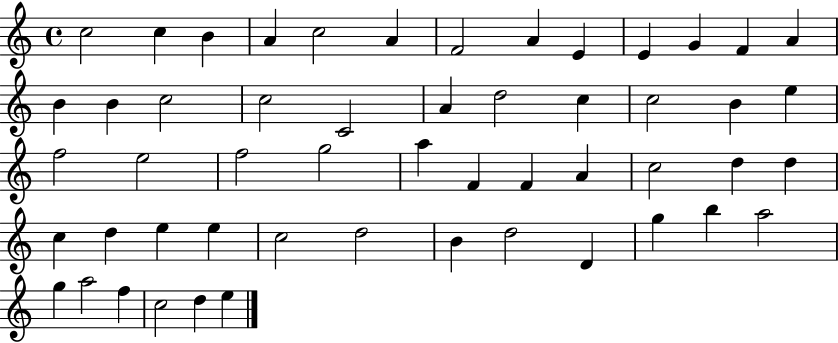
X:1
T:
M:C
L:1/8
K:C
c4 c2 B2 | A2 c4 A2 | F4 A2 E2 | E2 G2 F2 A2 |
B2 B2 c4 | c4 C4 | A2 d4 c2 | c4 B2 e2 |
f4 e4 | f4 g4 | a2 F2 F2 A2 | c4 d2 d2 |
c2 d2 e2 e2 | c4 d4 | B2 d4 D2 | g2 b2 a4 |
g2 a4 f2 | c4 d2 e2 |]